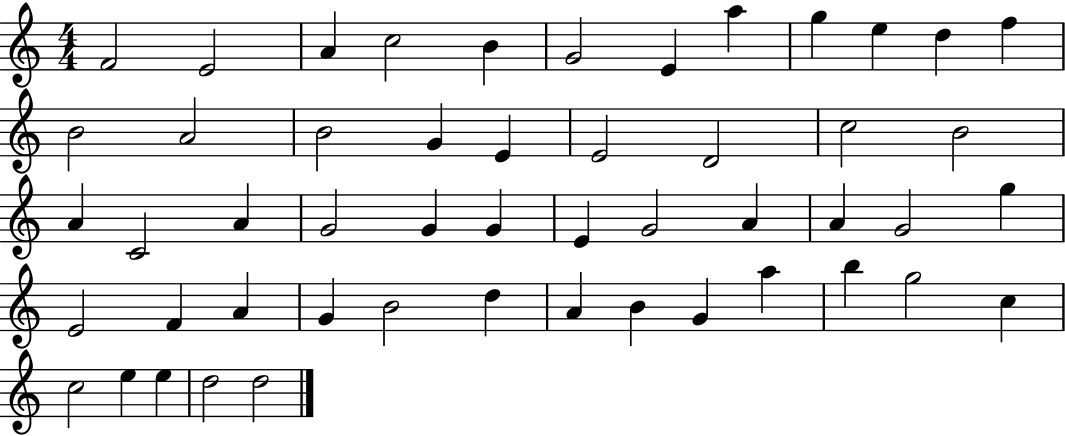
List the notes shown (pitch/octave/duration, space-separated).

F4/h E4/h A4/q C5/h B4/q G4/h E4/q A5/q G5/q E5/q D5/q F5/q B4/h A4/h B4/h G4/q E4/q E4/h D4/h C5/h B4/h A4/q C4/h A4/q G4/h G4/q G4/q E4/q G4/h A4/q A4/q G4/h G5/q E4/h F4/q A4/q G4/q B4/h D5/q A4/q B4/q G4/q A5/q B5/q G5/h C5/q C5/h E5/q E5/q D5/h D5/h